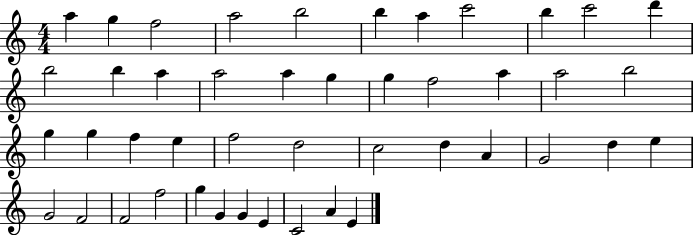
X:1
T:
M:4/4
L:1/8
K:C
a2 g2 f4 | a4 b4 | b2 a2 c'4 | b2 c'4 d'2 |
b4 b2 a2 | a4 a2 g2 | g2 f4 a2 | a4 b4 |
g2 g2 f2 e2 | f4 d4 | c4 d2 A2 | G4 d2 e2 |
G4 F4 | F4 f4 | g2 G2 G2 E2 | C4 A2 E2 |]